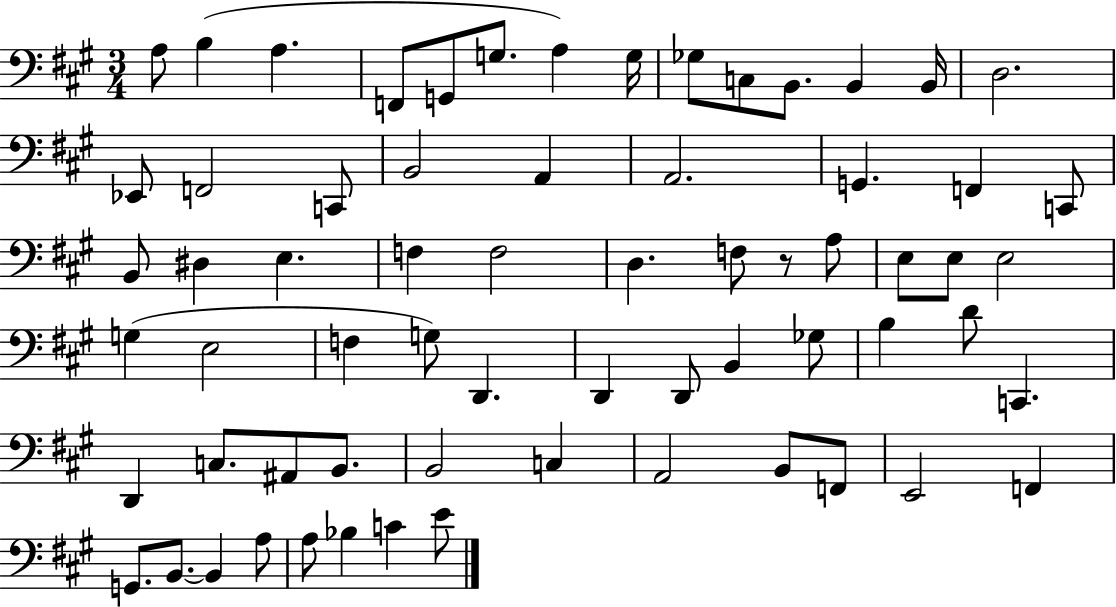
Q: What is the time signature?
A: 3/4